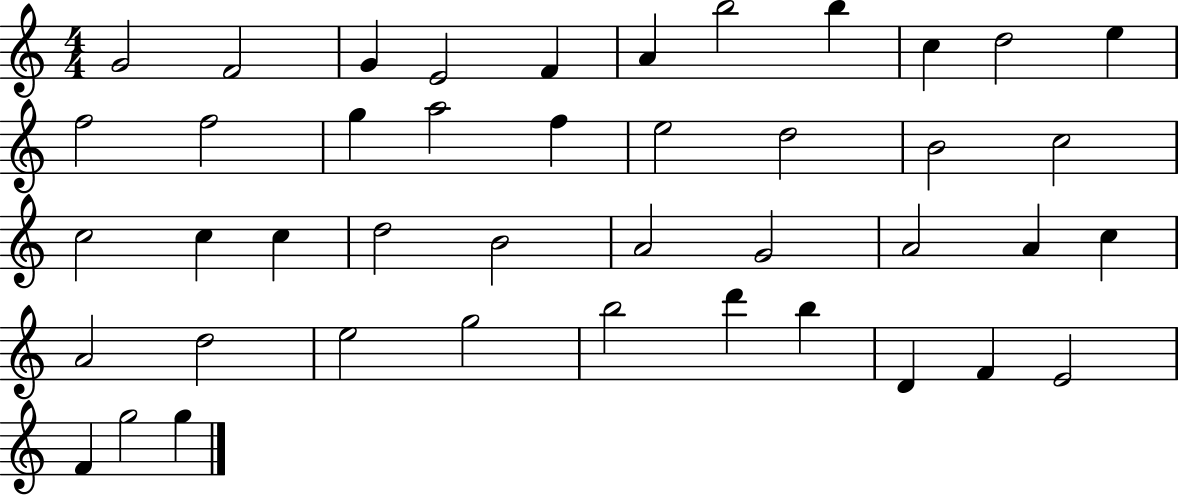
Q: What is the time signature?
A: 4/4